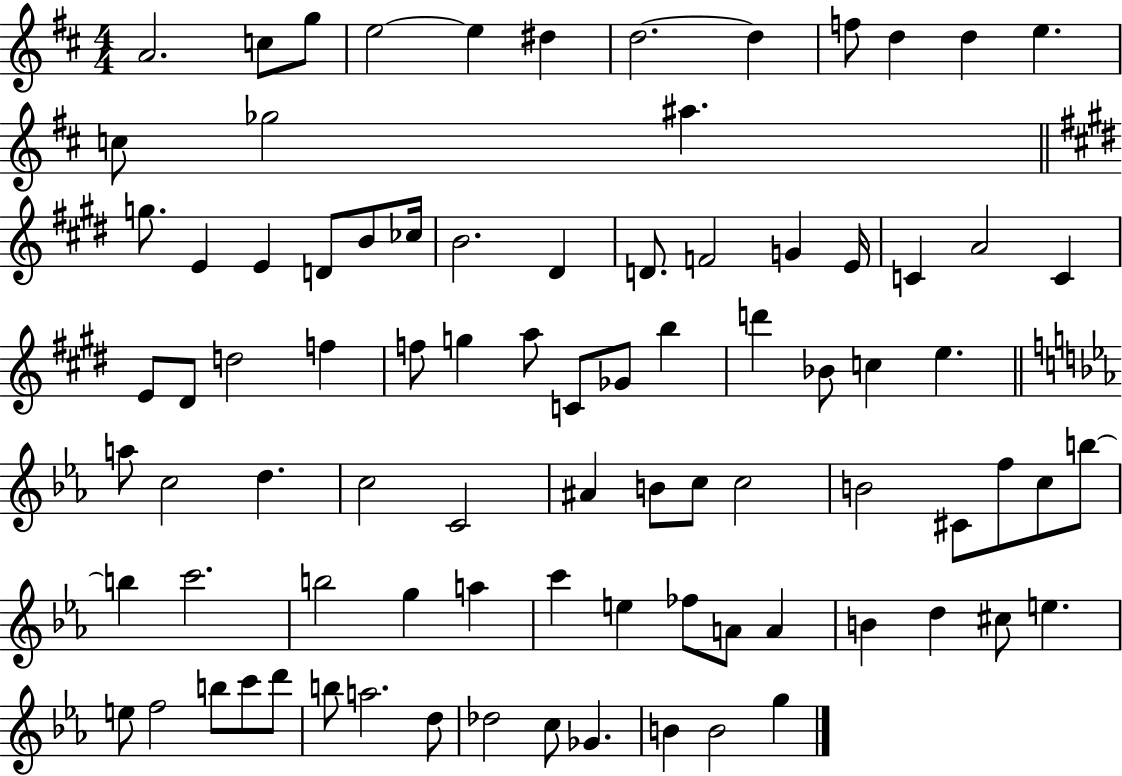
{
  \clef treble
  \numericTimeSignature
  \time 4/4
  \key d \major
  a'2. c''8 g''8 | e''2~ e''4 dis''4 | d''2.~ d''4 | f''8 d''4 d''4 e''4. | \break c''8 ges''2 ais''4. | \bar "||" \break \key e \major g''8. e'4 e'4 d'8 b'8 ces''16 | b'2. dis'4 | d'8. f'2 g'4 e'16 | c'4 a'2 c'4 | \break e'8 dis'8 d''2 f''4 | f''8 g''4 a''8 c'8 ges'8 b''4 | d'''4 bes'8 c''4 e''4. | \bar "||" \break \key ees \major a''8 c''2 d''4. | c''2 c'2 | ais'4 b'8 c''8 c''2 | b'2 cis'8 f''8 c''8 b''8~ | \break b''4 c'''2. | b''2 g''4 a''4 | c'''4 e''4 fes''8 a'8 a'4 | b'4 d''4 cis''8 e''4. | \break e''8 f''2 b''8 c'''8 d'''8 | b''8 a''2. d''8 | des''2 c''8 ges'4. | b'4 b'2 g''4 | \break \bar "|."
}